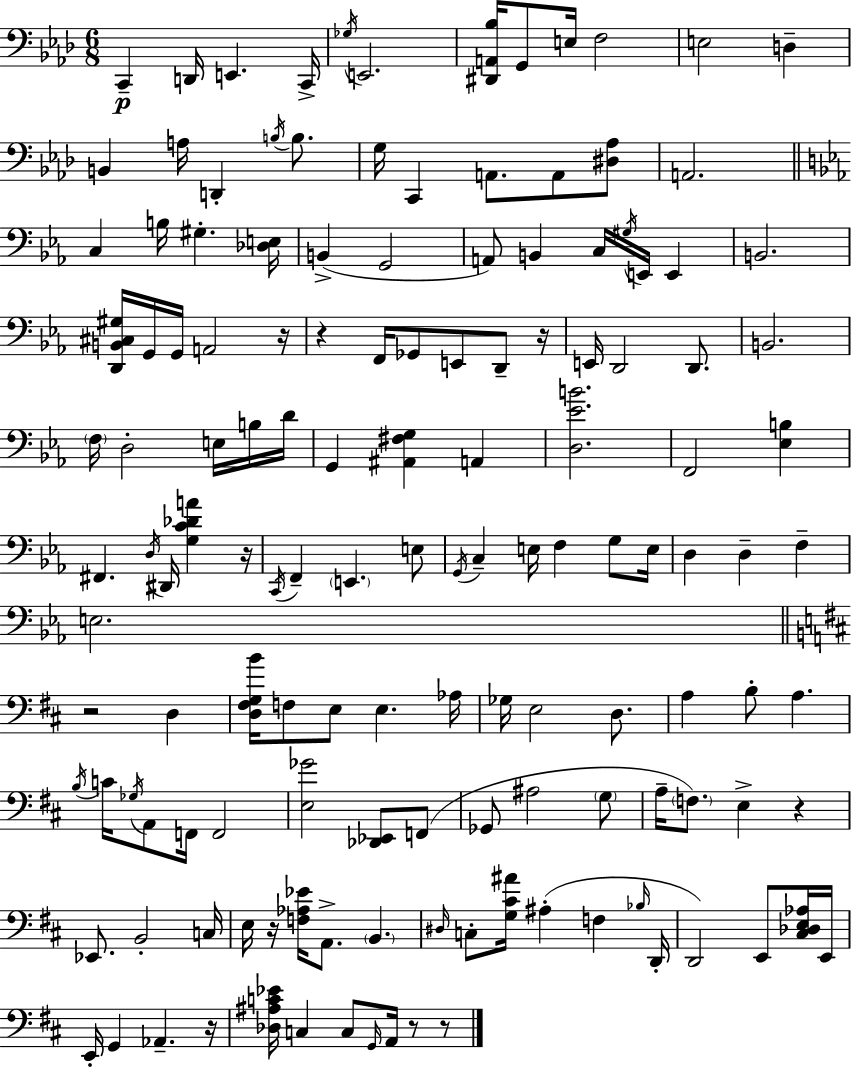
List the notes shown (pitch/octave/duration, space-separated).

C2/q D2/s E2/q. C2/s {Gb3/s} E2/h. [D#2,A2,Bb3]/s G2/e E3/s F3/h E3/h D3/q B2/q A3/s D2/q {B3/s} B3/e. G3/s C2/q A2/e. A2/e [D#3,Ab3]/e A2/h. C3/q B3/s G#3/q. [Db3,E3]/s B2/q G2/h A2/e B2/q C3/s {G#3/s} E2/s E2/q B2/h. [D2,B2,C#3,G#3]/s G2/s G2/s A2/h R/s R/q F2/s Gb2/e E2/e D2/e R/s E2/s D2/h D2/e. B2/h. F3/s D3/h E3/s B3/s D4/s G2/q [A#2,F#3,G3]/q A2/q [D3,Eb4,B4]/h. F2/h [Eb3,B3]/q F#2/q. {D3/s} D#2/s [G3,C4,Db4,A4]/q R/s {C2/s} F2/q E2/q. E3/e {G2/s} C3/q E3/s F3/q G3/e E3/s D3/q D3/q F3/q E3/h. R/h D3/q [D3,F#3,G3,B4]/s F3/e E3/e E3/q. Ab3/s Gb3/s E3/h D3/e. A3/q B3/e A3/q. {B3/s} C4/s {Gb3/s} A2/e F2/s F2/h [E3,Gb4]/h [Db2,Eb2]/e F2/e Gb2/e A#3/h G3/e A3/s F3/e. E3/q R/q Eb2/e. B2/h C3/s E3/s R/s [F3,Ab3,Eb4]/s A2/e. B2/q. {D#3/s} C3/e [G3,C#4,A#4]/s A#3/q F3/q {Bb3/s} D2/s D2/h E2/e [C#3,Db3,E3,Ab3]/s E2/s E2/s G2/q Ab2/q. R/s [Db3,A#3,C4,Eb4]/s C3/q C3/e {G2/s} A2/s R/e R/e